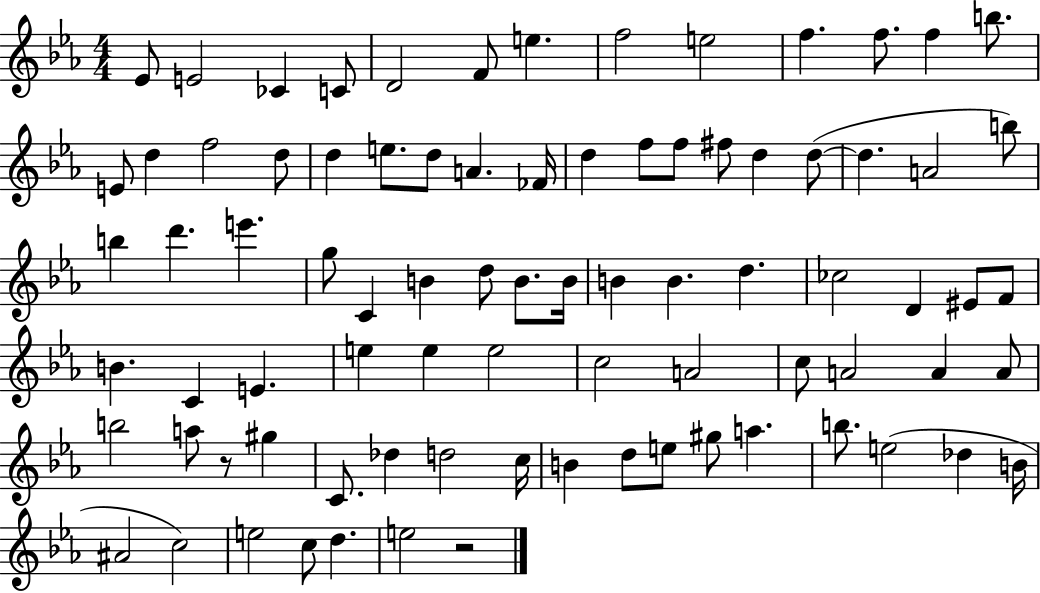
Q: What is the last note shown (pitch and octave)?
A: E5